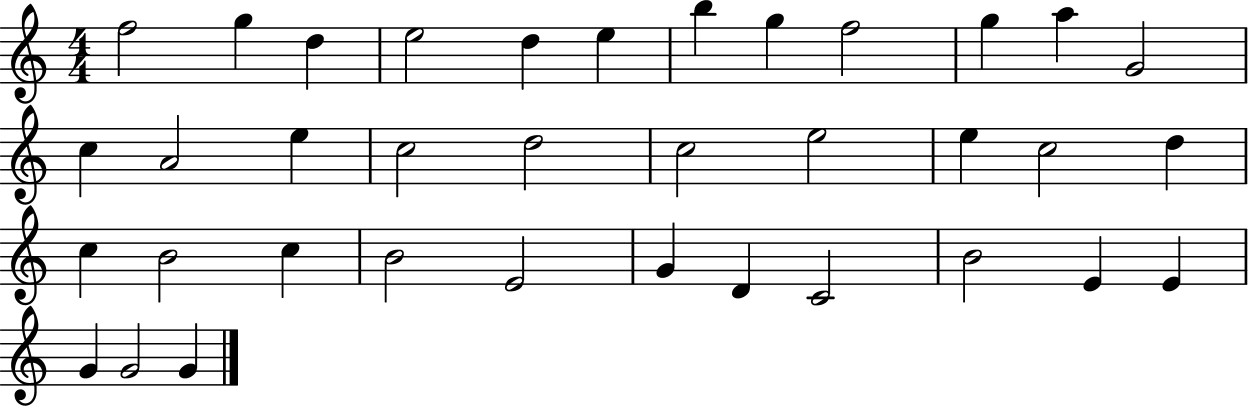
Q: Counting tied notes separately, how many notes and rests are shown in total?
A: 36